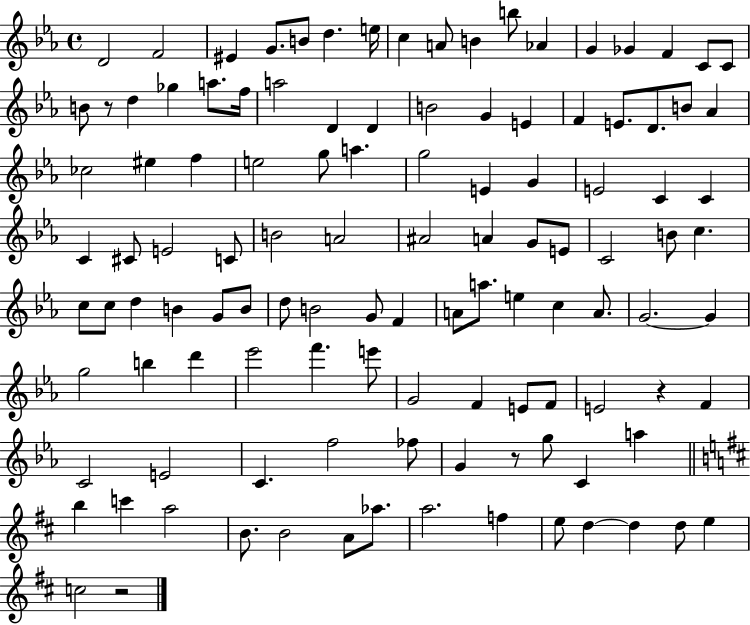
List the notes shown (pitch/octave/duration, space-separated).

D4/h F4/h E#4/q G4/e. B4/e D5/q. E5/s C5/q A4/e B4/q B5/e Ab4/q G4/q Gb4/q F4/q C4/e C4/e B4/e R/e D5/q Gb5/q A5/e. F5/s A5/h D4/q D4/q B4/h G4/q E4/q F4/q E4/e. D4/e. B4/e Ab4/q Cb5/h E#5/q F5/q E5/h G5/e A5/q. G5/h E4/q G4/q E4/h C4/q C4/q C4/q C#4/e E4/h C4/e B4/h A4/h A#4/h A4/q G4/e E4/e C4/h B4/e C5/q. C5/e C5/e D5/q B4/q G4/e B4/e D5/e B4/h G4/e F4/q A4/e A5/e. E5/q C5/q A4/e. G4/h. G4/q G5/h B5/q D6/q Eb6/h F6/q. E6/e G4/h F4/q E4/e F4/e E4/h R/q F4/q C4/h E4/h C4/q. F5/h Fb5/e G4/q R/e G5/e C4/q A5/q B5/q C6/q A5/h B4/e. B4/h A4/e Ab5/e. A5/h. F5/q E5/e D5/q D5/q D5/e E5/q C5/h R/h